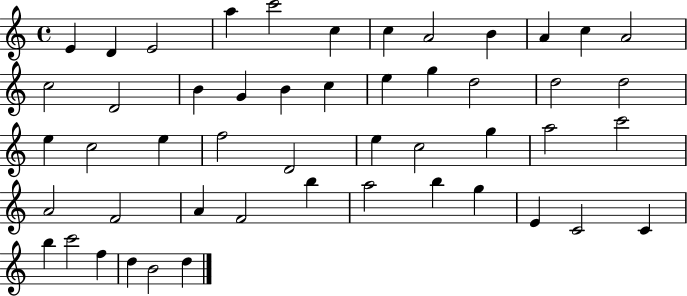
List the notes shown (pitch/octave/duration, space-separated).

E4/q D4/q E4/h A5/q C6/h C5/q C5/q A4/h B4/q A4/q C5/q A4/h C5/h D4/h B4/q G4/q B4/q C5/q E5/q G5/q D5/h D5/h D5/h E5/q C5/h E5/q F5/h D4/h E5/q C5/h G5/q A5/h C6/h A4/h F4/h A4/q F4/h B5/q A5/h B5/q G5/q E4/q C4/h C4/q B5/q C6/h F5/q D5/q B4/h D5/q